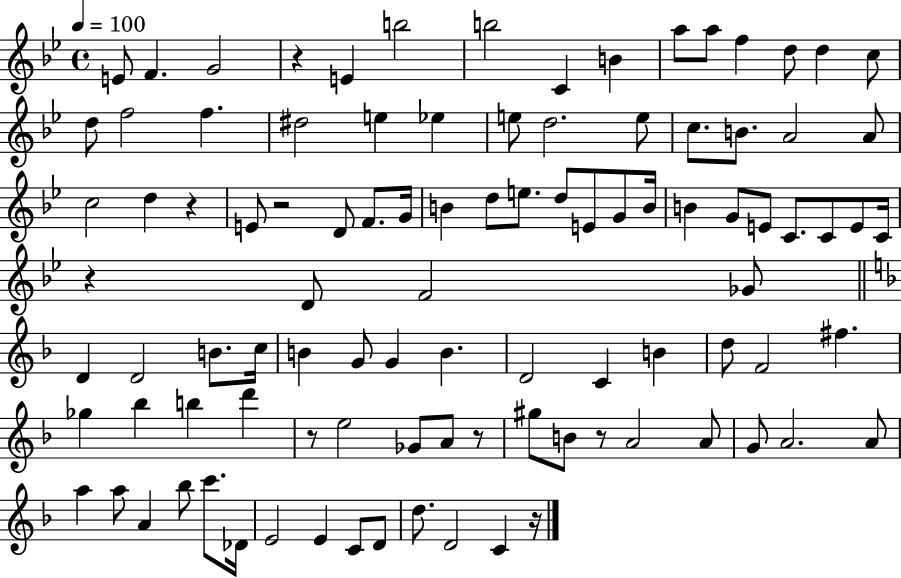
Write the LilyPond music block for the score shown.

{
  \clef treble
  \time 4/4
  \defaultTimeSignature
  \key bes \major
  \tempo 4 = 100
  e'8 f'4. g'2 | r4 e'4 b''2 | b''2 c'4 b'4 | a''8 a''8 f''4 d''8 d''4 c''8 | \break d''8 f''2 f''4. | dis''2 e''4 ees''4 | e''8 d''2. e''8 | c''8. b'8. a'2 a'8 | \break c''2 d''4 r4 | e'8 r2 d'8 f'8. g'16 | b'4 d''8 e''8. d''8 e'8 g'8 b'16 | b'4 g'8 e'8 c'8. c'8 e'8 c'16 | \break r4 d'8 f'2 ges'8 | \bar "||" \break \key f \major d'4 d'2 b'8. c''16 | b'4 g'8 g'4 b'4. | d'2 c'4 b'4 | d''8 f'2 fis''4. | \break ges''4 bes''4 b''4 d'''4 | r8 e''2 ges'8 a'8 r8 | gis''8 b'8 r8 a'2 a'8 | g'8 a'2. a'8 | \break a''4 a''8 a'4 bes''8 c'''8. des'16 | e'2 e'4 c'8 d'8 | d''8. d'2 c'4 r16 | \bar "|."
}